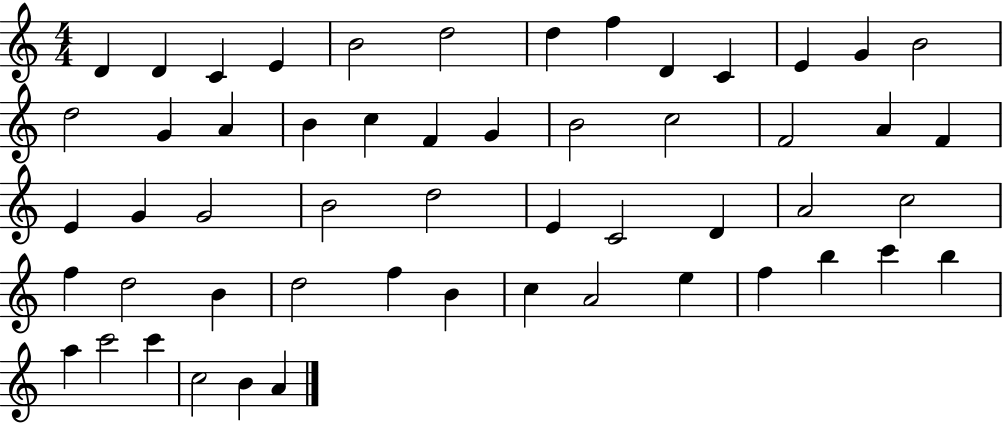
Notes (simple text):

D4/q D4/q C4/q E4/q B4/h D5/h D5/q F5/q D4/q C4/q E4/q G4/q B4/h D5/h G4/q A4/q B4/q C5/q F4/q G4/q B4/h C5/h F4/h A4/q F4/q E4/q G4/q G4/h B4/h D5/h E4/q C4/h D4/q A4/h C5/h F5/q D5/h B4/q D5/h F5/q B4/q C5/q A4/h E5/q F5/q B5/q C6/q B5/q A5/q C6/h C6/q C5/h B4/q A4/q